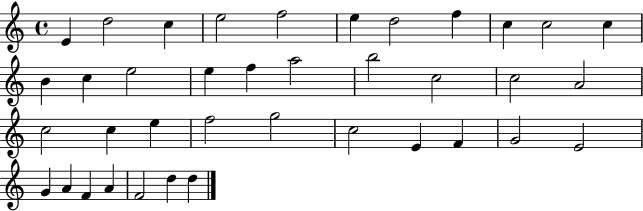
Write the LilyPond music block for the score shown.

{
  \clef treble
  \time 4/4
  \defaultTimeSignature
  \key c \major
  e'4 d''2 c''4 | e''2 f''2 | e''4 d''2 f''4 | c''4 c''2 c''4 | \break b'4 c''4 e''2 | e''4 f''4 a''2 | b''2 c''2 | c''2 a'2 | \break c''2 c''4 e''4 | f''2 g''2 | c''2 e'4 f'4 | g'2 e'2 | \break g'4 a'4 f'4 a'4 | f'2 d''4 d''4 | \bar "|."
}